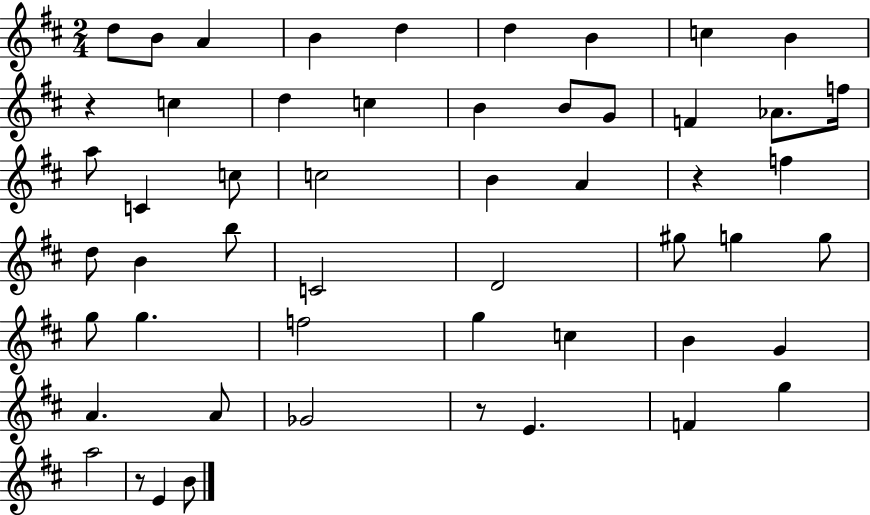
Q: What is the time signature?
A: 2/4